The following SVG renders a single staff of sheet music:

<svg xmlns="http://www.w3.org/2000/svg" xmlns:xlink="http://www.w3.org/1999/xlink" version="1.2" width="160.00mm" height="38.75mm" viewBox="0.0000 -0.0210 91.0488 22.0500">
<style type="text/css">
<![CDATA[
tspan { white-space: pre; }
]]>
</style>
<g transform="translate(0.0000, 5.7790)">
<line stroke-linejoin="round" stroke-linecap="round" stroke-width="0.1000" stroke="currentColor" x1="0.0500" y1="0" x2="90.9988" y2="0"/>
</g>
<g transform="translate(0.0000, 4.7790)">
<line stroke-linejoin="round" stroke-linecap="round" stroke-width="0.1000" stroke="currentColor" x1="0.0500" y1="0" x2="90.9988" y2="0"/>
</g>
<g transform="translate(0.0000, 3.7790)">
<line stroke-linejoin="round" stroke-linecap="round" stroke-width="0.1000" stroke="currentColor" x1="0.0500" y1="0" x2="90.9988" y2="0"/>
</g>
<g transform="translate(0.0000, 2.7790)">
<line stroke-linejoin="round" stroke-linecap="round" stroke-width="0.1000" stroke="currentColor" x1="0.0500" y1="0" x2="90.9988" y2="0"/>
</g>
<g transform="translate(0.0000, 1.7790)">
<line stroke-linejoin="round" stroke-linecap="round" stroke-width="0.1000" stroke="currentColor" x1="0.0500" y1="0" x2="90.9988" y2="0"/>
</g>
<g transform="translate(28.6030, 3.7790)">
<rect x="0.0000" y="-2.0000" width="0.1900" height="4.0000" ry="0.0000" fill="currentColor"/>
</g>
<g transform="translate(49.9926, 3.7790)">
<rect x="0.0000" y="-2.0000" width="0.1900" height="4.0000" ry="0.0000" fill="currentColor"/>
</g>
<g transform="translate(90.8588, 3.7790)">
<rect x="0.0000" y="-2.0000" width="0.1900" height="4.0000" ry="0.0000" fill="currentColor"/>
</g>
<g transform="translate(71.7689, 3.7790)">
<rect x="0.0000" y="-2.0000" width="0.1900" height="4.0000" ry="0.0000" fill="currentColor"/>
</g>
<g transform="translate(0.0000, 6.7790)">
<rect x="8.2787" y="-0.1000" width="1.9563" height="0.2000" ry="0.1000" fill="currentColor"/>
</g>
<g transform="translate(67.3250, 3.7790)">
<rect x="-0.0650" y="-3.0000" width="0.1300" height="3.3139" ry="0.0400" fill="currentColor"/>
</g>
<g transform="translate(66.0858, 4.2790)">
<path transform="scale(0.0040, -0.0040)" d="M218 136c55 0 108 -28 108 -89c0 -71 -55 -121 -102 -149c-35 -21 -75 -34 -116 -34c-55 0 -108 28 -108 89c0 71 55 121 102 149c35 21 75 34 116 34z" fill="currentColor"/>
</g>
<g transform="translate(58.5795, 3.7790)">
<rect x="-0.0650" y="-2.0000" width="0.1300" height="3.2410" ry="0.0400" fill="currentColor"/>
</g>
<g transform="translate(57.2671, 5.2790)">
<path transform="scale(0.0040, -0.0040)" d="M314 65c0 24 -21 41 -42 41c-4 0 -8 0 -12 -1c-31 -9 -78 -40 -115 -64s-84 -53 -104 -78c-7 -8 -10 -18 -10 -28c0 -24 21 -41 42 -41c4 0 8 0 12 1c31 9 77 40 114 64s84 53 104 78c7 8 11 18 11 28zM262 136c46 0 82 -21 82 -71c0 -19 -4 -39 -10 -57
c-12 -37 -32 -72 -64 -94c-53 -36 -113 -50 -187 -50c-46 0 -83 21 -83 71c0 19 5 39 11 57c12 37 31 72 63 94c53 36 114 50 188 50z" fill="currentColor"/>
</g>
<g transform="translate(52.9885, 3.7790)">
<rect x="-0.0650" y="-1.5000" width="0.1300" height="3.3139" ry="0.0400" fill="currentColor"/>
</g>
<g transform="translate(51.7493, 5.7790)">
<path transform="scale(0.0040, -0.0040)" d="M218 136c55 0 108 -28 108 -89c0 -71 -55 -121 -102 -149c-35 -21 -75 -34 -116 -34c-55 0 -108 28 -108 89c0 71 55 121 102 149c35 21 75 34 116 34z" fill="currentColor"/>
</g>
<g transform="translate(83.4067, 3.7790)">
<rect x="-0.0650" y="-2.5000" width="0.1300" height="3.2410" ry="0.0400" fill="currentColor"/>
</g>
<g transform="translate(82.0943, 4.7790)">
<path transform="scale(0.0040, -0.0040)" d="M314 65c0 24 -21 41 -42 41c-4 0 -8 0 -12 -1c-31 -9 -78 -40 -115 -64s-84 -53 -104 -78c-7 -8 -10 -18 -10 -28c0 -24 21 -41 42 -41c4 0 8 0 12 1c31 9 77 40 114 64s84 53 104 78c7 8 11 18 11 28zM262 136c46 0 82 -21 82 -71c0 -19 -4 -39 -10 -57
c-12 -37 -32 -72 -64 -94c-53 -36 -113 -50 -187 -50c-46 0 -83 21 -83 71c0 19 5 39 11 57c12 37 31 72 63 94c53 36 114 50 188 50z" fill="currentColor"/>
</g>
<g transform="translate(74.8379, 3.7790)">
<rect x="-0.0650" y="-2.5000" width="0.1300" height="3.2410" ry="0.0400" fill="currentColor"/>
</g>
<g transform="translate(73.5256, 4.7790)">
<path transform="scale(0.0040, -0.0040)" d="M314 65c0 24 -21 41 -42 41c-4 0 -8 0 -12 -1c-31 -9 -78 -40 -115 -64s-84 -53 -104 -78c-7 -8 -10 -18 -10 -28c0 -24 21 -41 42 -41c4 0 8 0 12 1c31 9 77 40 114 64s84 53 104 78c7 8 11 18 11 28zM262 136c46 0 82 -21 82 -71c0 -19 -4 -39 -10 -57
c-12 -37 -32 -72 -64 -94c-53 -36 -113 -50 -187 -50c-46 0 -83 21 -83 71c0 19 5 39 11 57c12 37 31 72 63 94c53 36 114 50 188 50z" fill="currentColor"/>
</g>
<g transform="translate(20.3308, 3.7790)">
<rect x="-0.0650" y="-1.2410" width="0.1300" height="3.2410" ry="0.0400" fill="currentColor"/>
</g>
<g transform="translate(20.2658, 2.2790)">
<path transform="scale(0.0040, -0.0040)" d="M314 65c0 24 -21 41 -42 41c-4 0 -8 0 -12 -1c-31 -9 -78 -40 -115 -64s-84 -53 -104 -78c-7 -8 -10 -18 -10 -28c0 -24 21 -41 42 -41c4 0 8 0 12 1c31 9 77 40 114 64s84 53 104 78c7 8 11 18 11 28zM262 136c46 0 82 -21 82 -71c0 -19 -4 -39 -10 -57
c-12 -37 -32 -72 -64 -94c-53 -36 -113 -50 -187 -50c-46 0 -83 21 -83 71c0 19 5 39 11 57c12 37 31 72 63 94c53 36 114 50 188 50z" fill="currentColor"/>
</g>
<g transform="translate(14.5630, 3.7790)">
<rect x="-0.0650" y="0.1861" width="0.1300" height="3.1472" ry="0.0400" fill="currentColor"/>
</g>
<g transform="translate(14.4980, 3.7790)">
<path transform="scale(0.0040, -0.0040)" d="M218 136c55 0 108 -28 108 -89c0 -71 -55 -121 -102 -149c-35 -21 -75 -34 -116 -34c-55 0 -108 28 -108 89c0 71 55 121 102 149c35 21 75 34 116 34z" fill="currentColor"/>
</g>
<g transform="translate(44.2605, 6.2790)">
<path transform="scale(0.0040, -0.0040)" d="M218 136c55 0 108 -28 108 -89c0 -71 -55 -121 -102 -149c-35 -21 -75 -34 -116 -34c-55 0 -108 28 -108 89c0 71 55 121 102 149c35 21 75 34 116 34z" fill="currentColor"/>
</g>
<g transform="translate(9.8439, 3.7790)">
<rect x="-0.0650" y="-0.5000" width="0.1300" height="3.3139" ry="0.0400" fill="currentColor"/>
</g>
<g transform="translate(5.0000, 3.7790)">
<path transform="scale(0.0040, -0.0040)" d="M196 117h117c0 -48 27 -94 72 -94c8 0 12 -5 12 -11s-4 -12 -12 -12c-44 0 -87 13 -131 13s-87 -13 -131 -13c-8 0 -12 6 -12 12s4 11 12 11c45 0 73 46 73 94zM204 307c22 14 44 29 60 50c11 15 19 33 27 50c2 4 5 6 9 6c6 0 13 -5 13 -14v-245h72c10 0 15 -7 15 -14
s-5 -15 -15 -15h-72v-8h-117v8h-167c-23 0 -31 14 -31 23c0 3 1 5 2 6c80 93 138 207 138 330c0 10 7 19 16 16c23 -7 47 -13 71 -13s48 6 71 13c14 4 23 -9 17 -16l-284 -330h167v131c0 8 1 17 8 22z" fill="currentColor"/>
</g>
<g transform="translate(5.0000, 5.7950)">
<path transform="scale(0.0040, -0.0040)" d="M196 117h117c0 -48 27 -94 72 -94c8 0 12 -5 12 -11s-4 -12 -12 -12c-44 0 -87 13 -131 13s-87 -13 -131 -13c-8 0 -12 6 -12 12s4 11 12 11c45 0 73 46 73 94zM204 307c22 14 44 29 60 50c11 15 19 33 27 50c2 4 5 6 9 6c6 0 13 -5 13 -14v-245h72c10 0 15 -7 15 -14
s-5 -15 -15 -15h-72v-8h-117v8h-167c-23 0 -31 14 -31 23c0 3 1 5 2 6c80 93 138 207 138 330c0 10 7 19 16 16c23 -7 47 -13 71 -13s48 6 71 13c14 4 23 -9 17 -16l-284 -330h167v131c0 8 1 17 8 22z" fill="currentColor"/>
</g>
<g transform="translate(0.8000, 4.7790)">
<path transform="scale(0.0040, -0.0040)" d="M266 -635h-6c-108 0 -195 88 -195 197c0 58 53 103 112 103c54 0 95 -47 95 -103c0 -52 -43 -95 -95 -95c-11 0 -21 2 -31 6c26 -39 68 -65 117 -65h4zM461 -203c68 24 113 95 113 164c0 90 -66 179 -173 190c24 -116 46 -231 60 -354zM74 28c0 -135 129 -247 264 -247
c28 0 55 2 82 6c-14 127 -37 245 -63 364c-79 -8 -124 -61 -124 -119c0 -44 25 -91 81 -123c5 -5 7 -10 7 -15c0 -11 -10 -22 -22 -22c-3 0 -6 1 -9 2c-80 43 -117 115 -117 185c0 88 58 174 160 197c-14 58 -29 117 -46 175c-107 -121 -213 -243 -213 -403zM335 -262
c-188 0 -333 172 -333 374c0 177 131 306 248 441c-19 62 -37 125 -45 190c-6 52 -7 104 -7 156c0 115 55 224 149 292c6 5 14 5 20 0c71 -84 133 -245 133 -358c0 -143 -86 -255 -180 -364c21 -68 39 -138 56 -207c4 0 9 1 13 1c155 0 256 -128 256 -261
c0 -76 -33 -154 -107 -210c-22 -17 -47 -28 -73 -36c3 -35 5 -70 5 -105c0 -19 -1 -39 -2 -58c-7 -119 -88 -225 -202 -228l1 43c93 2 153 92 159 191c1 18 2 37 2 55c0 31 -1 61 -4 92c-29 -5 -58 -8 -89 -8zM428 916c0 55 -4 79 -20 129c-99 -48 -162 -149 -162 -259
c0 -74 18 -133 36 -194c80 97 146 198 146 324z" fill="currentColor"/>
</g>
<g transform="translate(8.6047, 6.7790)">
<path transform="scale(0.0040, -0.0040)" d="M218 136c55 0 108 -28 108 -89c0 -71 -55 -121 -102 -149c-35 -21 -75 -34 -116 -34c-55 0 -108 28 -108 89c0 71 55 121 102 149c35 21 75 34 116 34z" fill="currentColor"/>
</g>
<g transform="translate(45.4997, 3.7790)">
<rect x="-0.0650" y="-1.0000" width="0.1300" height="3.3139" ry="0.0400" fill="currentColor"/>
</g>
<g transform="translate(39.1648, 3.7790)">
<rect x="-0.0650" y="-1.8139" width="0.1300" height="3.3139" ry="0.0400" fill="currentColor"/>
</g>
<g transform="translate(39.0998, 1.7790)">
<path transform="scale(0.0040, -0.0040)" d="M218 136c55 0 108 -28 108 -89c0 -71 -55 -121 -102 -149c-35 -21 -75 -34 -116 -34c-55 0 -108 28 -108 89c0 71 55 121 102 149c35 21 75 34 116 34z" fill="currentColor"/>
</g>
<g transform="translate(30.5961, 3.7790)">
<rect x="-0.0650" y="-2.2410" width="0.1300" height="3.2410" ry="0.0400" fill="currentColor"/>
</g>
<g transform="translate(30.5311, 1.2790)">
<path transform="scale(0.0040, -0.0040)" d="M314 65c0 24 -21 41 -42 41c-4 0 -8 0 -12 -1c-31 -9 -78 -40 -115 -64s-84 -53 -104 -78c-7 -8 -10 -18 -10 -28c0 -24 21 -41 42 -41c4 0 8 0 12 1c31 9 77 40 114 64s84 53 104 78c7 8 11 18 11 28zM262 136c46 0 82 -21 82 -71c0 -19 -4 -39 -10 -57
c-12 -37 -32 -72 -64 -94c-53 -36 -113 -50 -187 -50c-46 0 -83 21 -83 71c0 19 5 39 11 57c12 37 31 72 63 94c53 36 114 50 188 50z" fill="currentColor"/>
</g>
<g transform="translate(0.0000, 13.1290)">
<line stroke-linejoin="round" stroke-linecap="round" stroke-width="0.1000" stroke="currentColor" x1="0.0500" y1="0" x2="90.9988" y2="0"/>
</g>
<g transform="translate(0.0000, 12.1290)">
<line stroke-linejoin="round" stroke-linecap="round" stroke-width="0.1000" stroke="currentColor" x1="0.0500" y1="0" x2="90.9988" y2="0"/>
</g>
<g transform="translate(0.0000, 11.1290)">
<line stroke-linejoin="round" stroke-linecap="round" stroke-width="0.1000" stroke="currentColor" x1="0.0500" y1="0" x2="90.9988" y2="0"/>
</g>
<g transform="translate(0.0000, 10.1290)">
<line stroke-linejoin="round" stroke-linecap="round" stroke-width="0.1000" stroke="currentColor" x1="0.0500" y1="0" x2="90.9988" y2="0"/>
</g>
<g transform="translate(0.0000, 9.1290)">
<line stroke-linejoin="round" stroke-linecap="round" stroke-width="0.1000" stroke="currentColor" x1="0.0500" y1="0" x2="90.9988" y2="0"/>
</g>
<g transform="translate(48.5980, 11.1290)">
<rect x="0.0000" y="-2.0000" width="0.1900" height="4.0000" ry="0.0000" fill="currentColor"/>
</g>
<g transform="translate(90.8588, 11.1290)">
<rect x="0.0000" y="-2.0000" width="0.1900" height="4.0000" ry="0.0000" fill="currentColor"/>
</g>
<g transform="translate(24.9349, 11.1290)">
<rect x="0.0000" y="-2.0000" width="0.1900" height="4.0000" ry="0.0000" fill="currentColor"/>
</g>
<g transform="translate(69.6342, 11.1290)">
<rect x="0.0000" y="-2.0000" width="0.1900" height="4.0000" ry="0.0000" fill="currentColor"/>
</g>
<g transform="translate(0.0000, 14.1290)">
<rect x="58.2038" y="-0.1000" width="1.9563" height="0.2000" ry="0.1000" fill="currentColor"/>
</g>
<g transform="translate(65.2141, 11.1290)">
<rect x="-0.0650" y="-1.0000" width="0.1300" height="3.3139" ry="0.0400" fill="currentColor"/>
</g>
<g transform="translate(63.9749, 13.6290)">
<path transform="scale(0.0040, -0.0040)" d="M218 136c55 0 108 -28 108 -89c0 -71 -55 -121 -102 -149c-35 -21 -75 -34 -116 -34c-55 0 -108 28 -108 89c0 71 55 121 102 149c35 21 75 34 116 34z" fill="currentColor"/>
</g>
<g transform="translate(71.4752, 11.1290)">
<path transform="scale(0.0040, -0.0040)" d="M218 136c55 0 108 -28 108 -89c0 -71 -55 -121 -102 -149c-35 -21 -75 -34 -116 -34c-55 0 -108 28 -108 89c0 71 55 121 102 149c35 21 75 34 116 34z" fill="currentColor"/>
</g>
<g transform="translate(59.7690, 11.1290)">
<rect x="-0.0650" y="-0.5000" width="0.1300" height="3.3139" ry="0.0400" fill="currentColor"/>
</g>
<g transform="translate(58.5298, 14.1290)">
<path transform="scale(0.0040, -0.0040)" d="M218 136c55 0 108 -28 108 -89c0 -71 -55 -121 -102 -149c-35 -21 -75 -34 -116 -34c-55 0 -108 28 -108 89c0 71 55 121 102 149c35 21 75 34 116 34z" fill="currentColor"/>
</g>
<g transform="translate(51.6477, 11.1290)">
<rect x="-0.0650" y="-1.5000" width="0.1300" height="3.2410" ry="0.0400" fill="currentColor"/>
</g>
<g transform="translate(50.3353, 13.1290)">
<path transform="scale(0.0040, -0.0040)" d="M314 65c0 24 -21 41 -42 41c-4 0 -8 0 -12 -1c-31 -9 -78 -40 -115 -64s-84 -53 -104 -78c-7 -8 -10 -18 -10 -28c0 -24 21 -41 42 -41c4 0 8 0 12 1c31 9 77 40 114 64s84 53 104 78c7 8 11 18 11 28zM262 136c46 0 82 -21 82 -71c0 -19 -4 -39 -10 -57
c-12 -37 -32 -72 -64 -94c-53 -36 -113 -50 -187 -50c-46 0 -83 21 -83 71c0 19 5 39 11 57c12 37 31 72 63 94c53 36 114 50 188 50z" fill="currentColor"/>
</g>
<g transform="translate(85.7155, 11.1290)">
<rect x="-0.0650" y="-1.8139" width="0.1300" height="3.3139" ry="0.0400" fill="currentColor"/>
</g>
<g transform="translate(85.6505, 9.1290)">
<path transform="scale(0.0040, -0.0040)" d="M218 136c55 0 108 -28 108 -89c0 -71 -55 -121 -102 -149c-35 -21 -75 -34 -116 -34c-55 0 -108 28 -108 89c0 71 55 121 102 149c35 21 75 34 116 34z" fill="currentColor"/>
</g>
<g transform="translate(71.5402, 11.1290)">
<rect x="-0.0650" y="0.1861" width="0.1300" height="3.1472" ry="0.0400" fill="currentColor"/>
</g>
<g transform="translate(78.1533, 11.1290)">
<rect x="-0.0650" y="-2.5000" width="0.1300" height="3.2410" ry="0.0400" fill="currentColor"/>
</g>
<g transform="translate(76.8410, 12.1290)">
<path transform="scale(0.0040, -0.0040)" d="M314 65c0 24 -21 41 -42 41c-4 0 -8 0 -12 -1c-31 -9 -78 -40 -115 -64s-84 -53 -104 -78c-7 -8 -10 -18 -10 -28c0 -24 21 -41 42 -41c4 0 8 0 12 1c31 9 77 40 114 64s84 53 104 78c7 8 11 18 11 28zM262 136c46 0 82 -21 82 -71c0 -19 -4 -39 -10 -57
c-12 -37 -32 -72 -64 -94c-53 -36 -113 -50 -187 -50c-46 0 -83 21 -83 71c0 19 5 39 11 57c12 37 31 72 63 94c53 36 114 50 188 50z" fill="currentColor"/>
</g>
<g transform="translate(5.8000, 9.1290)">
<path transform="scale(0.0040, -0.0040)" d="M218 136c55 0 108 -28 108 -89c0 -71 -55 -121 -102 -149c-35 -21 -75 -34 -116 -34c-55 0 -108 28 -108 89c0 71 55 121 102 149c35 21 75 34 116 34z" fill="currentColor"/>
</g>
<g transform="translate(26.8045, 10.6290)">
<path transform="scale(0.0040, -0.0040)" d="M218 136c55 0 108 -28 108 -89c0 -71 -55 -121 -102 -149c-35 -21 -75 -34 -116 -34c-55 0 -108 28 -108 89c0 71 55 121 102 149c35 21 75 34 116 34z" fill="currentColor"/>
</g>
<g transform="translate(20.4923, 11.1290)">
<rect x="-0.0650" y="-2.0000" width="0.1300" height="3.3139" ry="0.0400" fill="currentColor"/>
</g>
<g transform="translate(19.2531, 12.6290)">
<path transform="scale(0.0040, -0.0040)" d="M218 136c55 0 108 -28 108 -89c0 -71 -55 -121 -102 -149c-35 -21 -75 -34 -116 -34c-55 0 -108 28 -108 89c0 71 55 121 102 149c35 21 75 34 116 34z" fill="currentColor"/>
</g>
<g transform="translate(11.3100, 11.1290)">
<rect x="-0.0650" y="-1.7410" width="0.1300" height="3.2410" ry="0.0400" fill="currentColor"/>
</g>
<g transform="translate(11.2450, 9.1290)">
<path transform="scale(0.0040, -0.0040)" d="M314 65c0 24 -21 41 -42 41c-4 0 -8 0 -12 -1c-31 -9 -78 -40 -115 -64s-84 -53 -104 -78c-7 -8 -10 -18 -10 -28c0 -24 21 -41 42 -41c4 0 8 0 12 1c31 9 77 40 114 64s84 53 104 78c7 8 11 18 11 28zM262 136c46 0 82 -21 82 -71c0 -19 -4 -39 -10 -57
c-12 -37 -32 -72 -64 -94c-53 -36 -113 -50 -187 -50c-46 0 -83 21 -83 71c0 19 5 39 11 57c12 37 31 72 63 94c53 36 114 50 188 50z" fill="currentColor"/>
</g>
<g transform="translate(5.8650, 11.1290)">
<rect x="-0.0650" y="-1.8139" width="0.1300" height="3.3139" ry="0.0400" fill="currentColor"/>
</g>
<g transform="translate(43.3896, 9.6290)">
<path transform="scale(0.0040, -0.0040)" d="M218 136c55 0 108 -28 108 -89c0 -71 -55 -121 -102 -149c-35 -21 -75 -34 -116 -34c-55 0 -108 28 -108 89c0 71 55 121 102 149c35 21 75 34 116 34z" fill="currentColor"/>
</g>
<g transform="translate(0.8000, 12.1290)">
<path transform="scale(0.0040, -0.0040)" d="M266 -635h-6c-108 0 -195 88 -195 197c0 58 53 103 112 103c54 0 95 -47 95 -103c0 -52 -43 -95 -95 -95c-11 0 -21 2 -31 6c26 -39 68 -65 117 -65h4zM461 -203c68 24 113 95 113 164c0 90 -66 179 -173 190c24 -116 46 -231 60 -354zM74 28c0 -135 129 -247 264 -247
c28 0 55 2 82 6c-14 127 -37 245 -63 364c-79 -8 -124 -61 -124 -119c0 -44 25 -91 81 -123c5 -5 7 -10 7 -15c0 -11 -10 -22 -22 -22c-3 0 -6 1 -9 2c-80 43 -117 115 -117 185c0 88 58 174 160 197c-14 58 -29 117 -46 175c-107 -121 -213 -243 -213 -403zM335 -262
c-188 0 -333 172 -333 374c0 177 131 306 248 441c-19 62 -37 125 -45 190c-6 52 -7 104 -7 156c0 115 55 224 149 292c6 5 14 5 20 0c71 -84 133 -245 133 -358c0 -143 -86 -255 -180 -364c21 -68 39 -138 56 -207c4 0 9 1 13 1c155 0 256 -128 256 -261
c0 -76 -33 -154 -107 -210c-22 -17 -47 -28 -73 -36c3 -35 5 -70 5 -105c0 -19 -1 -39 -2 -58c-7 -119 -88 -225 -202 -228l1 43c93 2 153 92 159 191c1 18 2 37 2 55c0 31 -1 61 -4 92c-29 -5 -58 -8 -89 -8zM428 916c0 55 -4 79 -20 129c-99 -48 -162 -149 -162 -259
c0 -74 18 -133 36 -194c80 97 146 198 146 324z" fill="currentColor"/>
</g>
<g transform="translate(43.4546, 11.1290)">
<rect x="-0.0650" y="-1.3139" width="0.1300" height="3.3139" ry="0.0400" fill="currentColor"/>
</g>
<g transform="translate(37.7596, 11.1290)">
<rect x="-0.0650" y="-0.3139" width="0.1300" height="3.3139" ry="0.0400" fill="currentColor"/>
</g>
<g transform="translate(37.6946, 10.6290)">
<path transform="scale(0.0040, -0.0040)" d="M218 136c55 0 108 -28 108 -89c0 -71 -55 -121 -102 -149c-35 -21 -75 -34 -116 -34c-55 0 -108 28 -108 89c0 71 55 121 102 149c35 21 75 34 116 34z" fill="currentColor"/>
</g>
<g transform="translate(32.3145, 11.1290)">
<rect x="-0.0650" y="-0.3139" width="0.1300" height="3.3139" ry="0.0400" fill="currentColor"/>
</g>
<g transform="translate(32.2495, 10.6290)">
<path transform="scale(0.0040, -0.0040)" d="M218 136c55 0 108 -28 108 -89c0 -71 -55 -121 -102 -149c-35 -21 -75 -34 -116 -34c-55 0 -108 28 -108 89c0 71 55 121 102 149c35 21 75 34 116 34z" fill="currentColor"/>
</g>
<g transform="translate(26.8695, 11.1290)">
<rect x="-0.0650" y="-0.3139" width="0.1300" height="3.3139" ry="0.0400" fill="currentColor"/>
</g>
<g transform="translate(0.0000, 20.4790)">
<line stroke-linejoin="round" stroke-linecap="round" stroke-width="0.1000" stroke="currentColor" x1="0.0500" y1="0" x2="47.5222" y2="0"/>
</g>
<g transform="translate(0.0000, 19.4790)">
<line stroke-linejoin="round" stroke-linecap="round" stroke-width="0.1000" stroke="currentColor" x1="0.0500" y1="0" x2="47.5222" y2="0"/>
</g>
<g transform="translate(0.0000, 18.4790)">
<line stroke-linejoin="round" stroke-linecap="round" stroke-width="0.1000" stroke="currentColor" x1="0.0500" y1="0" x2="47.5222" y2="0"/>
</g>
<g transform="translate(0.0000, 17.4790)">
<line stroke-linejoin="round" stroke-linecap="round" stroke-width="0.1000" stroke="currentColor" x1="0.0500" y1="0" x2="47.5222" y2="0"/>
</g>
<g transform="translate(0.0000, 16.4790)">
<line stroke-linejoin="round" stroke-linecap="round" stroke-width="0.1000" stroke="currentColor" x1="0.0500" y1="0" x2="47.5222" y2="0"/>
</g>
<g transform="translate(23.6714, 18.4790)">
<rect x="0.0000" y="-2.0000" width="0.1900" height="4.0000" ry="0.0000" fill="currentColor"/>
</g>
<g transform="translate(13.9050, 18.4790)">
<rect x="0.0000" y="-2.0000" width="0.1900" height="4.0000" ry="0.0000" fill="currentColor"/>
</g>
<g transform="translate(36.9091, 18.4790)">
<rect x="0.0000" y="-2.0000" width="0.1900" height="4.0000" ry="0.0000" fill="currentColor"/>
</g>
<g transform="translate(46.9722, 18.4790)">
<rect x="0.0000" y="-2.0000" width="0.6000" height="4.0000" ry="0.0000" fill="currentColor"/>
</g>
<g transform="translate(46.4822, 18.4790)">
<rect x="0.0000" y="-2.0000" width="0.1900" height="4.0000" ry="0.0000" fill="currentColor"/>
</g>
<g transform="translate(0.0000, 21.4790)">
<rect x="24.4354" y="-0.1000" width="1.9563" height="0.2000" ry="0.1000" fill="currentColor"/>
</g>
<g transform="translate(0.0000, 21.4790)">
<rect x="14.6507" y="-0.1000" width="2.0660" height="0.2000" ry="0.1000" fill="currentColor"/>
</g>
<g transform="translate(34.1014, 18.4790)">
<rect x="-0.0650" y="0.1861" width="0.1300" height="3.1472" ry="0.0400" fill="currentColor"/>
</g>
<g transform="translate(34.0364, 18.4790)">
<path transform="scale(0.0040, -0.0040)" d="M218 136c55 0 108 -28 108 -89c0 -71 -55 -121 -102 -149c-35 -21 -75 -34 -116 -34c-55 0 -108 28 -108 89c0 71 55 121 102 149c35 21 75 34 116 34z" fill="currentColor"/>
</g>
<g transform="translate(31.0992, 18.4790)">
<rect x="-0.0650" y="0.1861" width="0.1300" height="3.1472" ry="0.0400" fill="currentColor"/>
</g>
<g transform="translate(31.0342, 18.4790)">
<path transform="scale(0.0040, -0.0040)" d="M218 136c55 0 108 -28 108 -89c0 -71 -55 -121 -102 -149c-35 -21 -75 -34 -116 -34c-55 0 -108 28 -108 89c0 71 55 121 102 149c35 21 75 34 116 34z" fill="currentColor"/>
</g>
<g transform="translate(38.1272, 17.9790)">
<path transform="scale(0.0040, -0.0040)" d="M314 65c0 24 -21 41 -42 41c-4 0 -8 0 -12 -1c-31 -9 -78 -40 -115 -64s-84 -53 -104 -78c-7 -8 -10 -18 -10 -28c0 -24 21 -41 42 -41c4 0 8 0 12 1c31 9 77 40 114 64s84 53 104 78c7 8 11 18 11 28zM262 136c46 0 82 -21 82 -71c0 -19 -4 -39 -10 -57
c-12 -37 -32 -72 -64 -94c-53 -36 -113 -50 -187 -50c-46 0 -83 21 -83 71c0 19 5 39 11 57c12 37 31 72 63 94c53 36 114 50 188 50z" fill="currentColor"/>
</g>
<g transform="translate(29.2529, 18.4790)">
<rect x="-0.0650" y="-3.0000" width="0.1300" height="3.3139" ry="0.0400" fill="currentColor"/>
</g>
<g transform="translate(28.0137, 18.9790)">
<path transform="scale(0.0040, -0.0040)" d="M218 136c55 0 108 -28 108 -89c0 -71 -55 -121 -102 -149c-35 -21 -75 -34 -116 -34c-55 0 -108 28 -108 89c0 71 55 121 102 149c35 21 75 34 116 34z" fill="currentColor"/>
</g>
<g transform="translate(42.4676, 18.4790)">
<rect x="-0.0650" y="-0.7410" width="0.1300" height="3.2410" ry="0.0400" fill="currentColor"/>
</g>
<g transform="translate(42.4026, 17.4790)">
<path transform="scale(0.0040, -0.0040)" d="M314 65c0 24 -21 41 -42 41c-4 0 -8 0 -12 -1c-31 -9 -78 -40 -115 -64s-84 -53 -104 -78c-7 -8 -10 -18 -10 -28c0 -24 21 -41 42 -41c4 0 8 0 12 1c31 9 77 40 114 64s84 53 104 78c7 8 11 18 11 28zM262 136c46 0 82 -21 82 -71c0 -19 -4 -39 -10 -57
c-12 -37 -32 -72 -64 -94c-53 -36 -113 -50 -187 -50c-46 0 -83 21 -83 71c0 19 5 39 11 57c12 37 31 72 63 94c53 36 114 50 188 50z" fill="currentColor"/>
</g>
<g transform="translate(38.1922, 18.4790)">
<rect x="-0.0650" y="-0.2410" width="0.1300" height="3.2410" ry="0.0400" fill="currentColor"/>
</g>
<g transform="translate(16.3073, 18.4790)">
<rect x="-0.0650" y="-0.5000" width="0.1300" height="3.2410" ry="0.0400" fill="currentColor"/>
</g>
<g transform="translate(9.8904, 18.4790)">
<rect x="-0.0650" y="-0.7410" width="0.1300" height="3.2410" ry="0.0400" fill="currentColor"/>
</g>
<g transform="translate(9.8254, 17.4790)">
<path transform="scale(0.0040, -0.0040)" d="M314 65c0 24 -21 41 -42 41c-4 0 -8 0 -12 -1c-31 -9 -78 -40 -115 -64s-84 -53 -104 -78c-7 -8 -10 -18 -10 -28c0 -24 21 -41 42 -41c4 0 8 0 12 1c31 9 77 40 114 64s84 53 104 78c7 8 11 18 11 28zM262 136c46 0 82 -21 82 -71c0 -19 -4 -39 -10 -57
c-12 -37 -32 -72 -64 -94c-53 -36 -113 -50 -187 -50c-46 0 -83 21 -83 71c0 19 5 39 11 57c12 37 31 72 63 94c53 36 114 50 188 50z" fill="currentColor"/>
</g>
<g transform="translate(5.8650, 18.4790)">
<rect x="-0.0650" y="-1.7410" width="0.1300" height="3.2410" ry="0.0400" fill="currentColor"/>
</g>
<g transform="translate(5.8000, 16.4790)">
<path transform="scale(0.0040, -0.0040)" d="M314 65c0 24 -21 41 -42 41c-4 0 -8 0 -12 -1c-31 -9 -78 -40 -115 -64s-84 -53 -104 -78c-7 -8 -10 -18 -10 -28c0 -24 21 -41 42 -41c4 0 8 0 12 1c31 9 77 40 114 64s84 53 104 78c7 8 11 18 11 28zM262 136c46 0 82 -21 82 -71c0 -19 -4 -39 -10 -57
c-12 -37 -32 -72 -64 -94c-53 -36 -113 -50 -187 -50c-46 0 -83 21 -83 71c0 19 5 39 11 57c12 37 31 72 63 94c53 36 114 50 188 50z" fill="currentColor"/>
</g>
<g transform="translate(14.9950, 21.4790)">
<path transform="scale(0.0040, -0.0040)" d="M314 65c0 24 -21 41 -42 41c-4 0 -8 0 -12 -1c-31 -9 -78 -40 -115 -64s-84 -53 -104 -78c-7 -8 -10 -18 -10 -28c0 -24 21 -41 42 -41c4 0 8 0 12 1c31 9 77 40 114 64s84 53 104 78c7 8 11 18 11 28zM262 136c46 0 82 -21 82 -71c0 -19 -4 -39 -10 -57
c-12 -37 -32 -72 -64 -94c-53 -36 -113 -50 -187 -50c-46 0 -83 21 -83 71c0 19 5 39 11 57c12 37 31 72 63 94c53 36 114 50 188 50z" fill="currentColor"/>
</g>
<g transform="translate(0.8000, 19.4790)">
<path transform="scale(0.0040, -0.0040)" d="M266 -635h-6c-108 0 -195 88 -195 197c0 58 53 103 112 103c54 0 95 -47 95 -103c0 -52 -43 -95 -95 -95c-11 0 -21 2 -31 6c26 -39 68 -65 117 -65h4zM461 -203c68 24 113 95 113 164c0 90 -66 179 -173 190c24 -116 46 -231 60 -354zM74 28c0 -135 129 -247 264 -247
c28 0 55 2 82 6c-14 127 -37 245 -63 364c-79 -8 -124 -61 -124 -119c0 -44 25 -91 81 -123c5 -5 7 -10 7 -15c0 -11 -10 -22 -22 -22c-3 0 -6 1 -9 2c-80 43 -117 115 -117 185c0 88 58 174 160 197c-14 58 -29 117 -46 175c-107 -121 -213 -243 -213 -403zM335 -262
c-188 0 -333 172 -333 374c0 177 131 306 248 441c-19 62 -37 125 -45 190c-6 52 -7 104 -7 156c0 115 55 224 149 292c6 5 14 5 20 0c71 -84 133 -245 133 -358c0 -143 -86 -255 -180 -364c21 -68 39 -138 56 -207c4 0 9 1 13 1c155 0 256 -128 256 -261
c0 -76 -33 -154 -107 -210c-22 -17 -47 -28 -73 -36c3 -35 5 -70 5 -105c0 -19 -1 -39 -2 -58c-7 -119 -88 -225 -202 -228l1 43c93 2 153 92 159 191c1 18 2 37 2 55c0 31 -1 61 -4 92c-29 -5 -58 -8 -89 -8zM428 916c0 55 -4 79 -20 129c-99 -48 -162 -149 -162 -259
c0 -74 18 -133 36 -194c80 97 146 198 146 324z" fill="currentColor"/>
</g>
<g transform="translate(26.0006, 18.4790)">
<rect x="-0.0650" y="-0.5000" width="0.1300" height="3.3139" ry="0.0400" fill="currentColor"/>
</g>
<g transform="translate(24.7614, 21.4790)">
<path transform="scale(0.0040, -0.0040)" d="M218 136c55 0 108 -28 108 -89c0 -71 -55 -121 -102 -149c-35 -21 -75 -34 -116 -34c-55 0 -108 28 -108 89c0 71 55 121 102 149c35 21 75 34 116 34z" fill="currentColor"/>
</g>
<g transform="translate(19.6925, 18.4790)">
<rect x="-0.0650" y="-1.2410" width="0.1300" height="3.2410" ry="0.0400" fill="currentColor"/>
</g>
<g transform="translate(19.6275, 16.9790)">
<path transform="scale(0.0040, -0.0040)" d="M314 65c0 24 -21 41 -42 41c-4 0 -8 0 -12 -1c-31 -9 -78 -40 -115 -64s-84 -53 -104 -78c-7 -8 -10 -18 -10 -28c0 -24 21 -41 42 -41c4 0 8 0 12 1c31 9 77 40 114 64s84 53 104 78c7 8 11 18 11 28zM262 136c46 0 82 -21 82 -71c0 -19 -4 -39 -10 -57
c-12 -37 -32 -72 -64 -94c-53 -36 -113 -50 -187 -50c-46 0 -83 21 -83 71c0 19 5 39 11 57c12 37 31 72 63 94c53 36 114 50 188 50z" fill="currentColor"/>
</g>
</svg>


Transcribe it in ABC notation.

X:1
T:
M:4/4
L:1/8
K:C
C2 B2 e4 | g4 f2 D2 | E2 F4 A2 | G4 G4 |
f2 f4 F2 | c2 c2 c2 e2 | E4 C2 D2 | B2 G4 f2 |
f4 d4 | C4 e4 | C2 A2 B2 B2 | c4 d4 |]